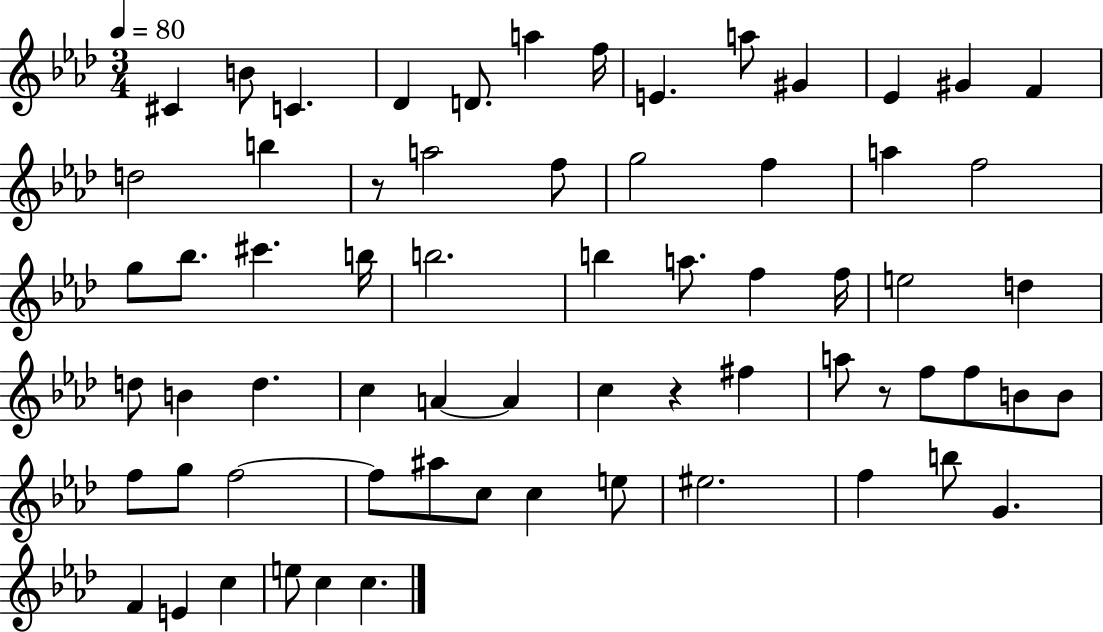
{
  \clef treble
  \numericTimeSignature
  \time 3/4
  \key aes \major
  \tempo 4 = 80
  cis'4 b'8 c'4. | des'4 d'8. a''4 f''16 | e'4. a''8 gis'4 | ees'4 gis'4 f'4 | \break d''2 b''4 | r8 a''2 f''8 | g''2 f''4 | a''4 f''2 | \break g''8 bes''8. cis'''4. b''16 | b''2. | b''4 a''8. f''4 f''16 | e''2 d''4 | \break d''8 b'4 d''4. | c''4 a'4~ a'4 | c''4 r4 fis''4 | a''8 r8 f''8 f''8 b'8 b'8 | \break f''8 g''8 f''2~ | f''8 ais''8 c''8 c''4 e''8 | eis''2. | f''4 b''8 g'4. | \break f'4 e'4 c''4 | e''8 c''4 c''4. | \bar "|."
}